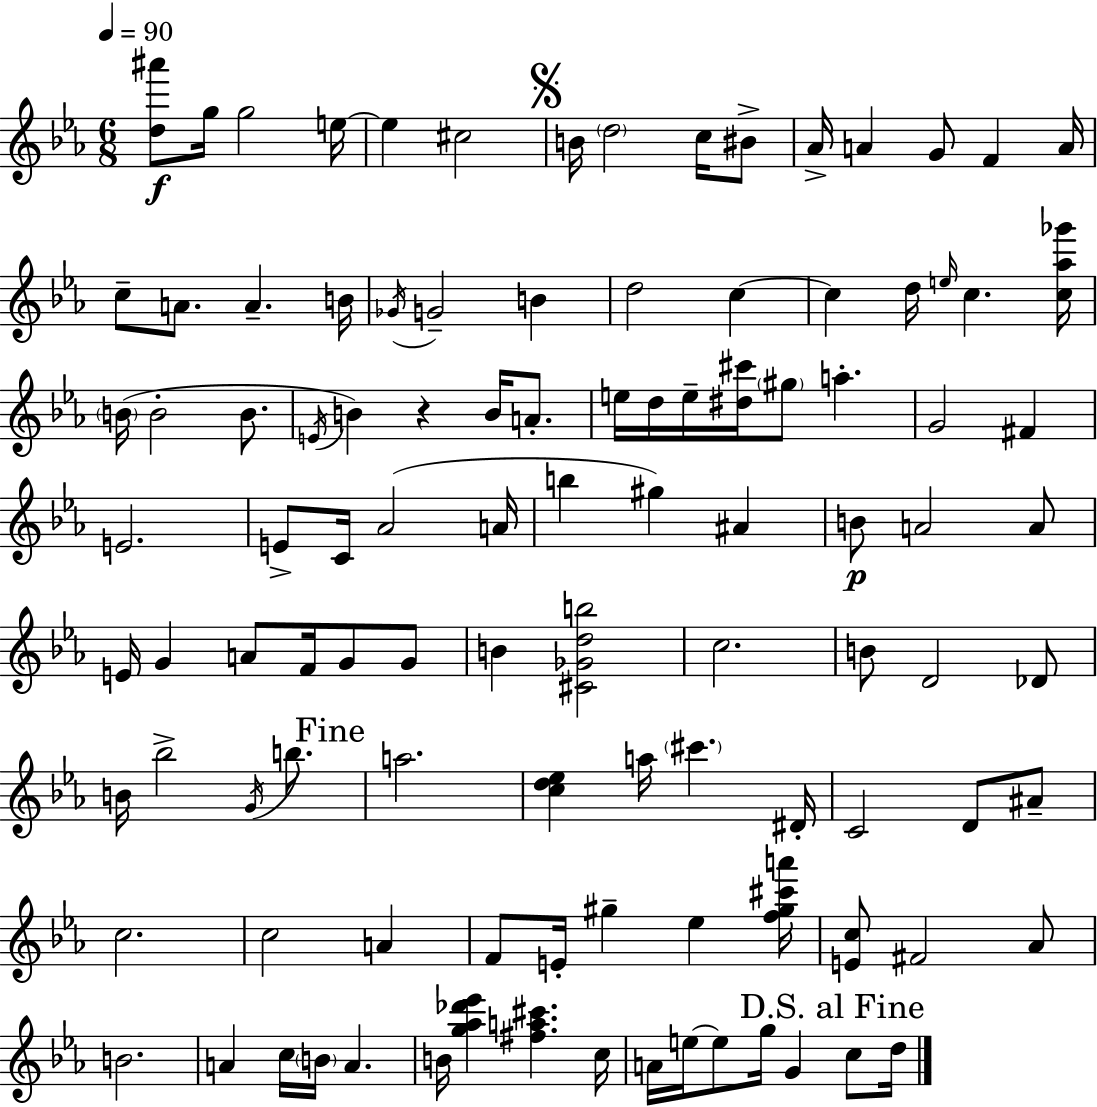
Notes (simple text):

[D5,A#6]/e G5/s G5/h E5/s E5/q C#5/h B4/s D5/h C5/s B#4/e Ab4/s A4/q G4/e F4/q A4/s C5/e A4/e. A4/q. B4/s {Gb4/s} G4/h B4/q D5/h C5/q C5/q D5/s {E5/s} C5/q. [C5,Ab5,Gb6]/s B4/s B4/h B4/e. {E4/s} B4/q R/q B4/s A4/e. E5/s D5/s E5/s [D#5,C#6]/s G#5/e A5/q. G4/h F#4/q E4/h. E4/e C4/s Ab4/h A4/s B5/q G#5/q A#4/q B4/e A4/h A4/e E4/s G4/q A4/e F4/s G4/e G4/e B4/q [C#4,Gb4,D5,B5]/h C5/h. B4/e D4/h Db4/e B4/s Bb5/h {G4/s} B5/e. A5/h. [C5,D5,Eb5]/q A5/s C#6/q. D#4/s C4/h D4/e A#4/e C5/h. C5/h A4/q F4/e E4/s G#5/q Eb5/q [F5,G#5,C#6,A6]/s [E4,C5]/e F#4/h Ab4/e B4/h. A4/q C5/s B4/s A4/q. B4/s [G5,Ab5,Db6,Eb6]/q [F#5,A5,C#6]/q. C5/s A4/s E5/s E5/e G5/s G4/q C5/e D5/s